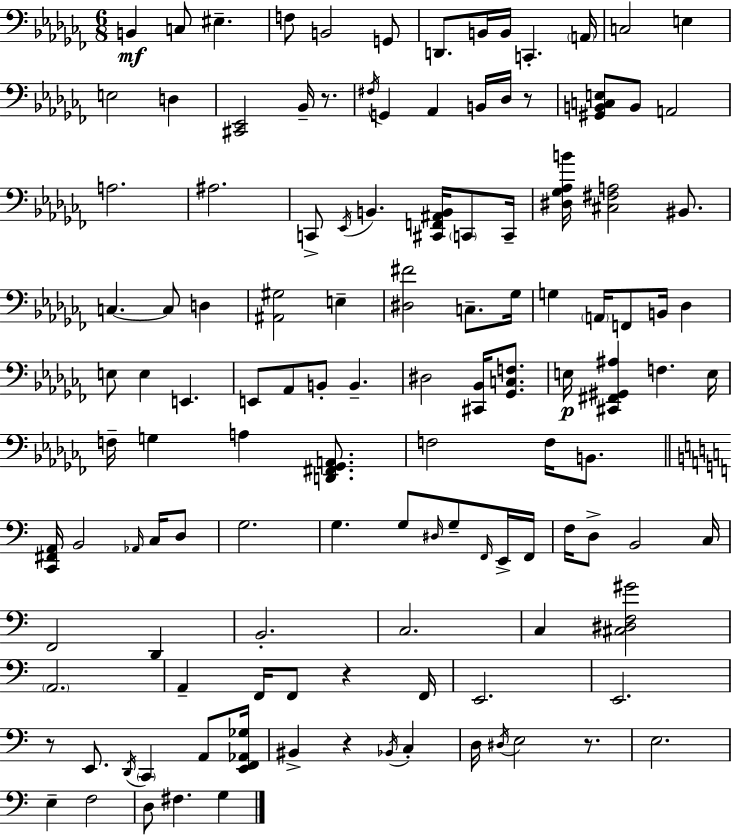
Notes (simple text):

B2/q C3/e E#3/q. F3/e B2/h G2/e D2/e. B2/s B2/s C2/q. A2/s C3/h E3/q E3/h D3/q [C#2,Eb2]/h Bb2/s R/e. {F#3/s} G2/q Ab2/q B2/s Db3/s R/e [G#2,B2,C3,E3]/e B2/e A2/h A3/h. A#3/h. C2/e {Eb2/s} B2/q. [C#2,F2,A#2,B2]/s C2/e C2/s [D#3,Gb3,Ab3,B4]/s [C#3,F#3,A3]/h B#2/e. C3/q. C3/e D3/q [A#2,G#3]/h E3/q [D#3,F#4]/h C3/e. Gb3/s G3/q A2/s F2/e B2/s Db3/q E3/e E3/q E2/q. E2/e Ab2/e B2/e B2/q. D#3/h [C#2,Bb2]/s [Gb2,C3,F3]/e. E3/s [C#2,F#2,G#2,A#3]/q F3/q. E3/s F3/s G3/q A3/q [D2,F#2,Gb2,A2]/e. F3/h F3/s B2/e. [C2,F#2,A2]/s B2/h {Ab2/s} C3/s D3/e G3/h. G3/q. G3/e {D#3/s} G3/e {F2/s} E2/s F2/s F3/s D3/e B2/h C3/s F2/h D2/q B2/h. C3/h. C3/q [C#3,D#3,F3,G#4]/h A2/h. A2/q F2/s F2/e R/q F2/s E2/h. E2/h. R/e E2/e. {D2/s} C2/q A2/e [E2,F2,Ab2,Gb3]/s B#2/q R/q {Bb2/s} C3/q D3/s {D#3/s} E3/h R/e. E3/h. E3/q F3/h D3/e F#3/q. G3/q